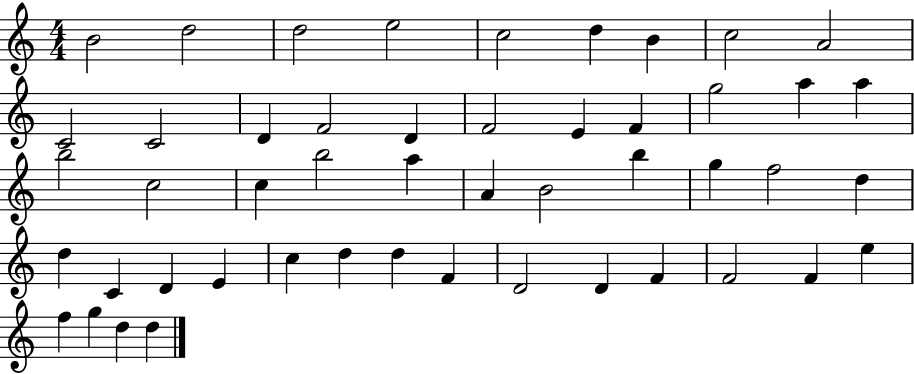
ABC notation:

X:1
T:
M:4/4
L:1/8
K:C
B4 d4 | d4 e4 | c4 d2 B2 | c4 A4 |
C4 C4 | D2 F4 D2 | F4 E2 F2 | g4 a2 a2 |
b4 c4 | c2 b4 a2 | A2 B4 b2 | g2 f4 d2 |
d2 C2 D2 E2 | c2 d2 d2 F2 | D4 D2 F2 | F4 F2 e2 |
f2 g2 d2 d2 |]